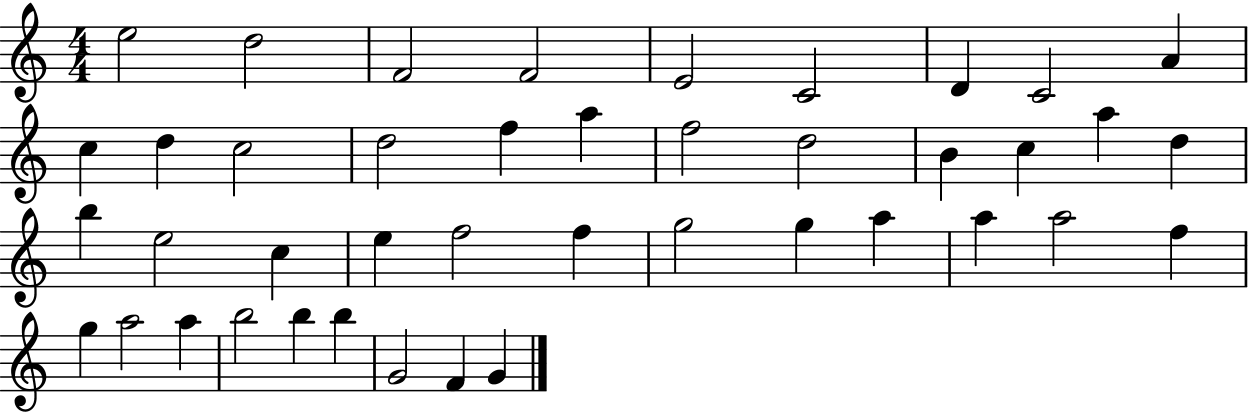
E5/h D5/h F4/h F4/h E4/h C4/h D4/q C4/h A4/q C5/q D5/q C5/h D5/h F5/q A5/q F5/h D5/h B4/q C5/q A5/q D5/q B5/q E5/h C5/q E5/q F5/h F5/q G5/h G5/q A5/q A5/q A5/h F5/q G5/q A5/h A5/q B5/h B5/q B5/q G4/h F4/q G4/q